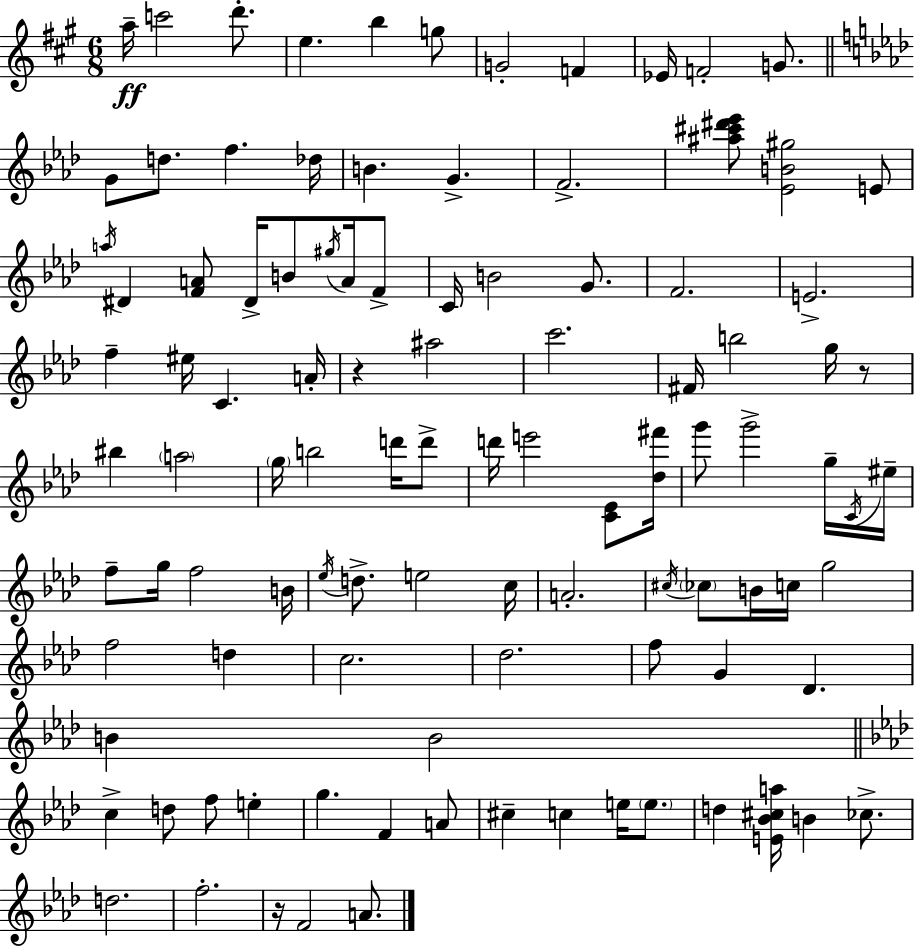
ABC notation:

X:1
T:
M:6/8
L:1/8
K:A
!ff!!tenuto!a/2 =c'4 .d'3/2 | e3 b2 =g | .=G4 =F2 | _E/2 .=F4 =G3/2 ||
K:Ab
G =d3/2 f3 _d/2 | =B3 !accent!G3 | !accent!F6 | [^a^c'^d'e'] [E=B^g]4 =E |
{/=a/2} ^D2 [F=A] !accent!^D/2 =B {/^g/2} =A/2 !accent!F | C/2 =B4 G3/2 | F6 | !accent!=E6 |
!tenuto!f2 ^e/2 C3 .=A/2 | z2 ^a4 | c'6 | ^F/2 =b4 g/2 z |
^b2 =a4 | g/2 =b4 =d'/2 !accent!=d' | =d'/2 =e'4 [C_E] [_d^f']/2 | g' !accent!g'4 !tenuto!g/2 {/C/2} !tenuto!^e/2 |
!tenuto!f g/2 f4 =B/2 | {/e/2} !accent!=d3/2 =e4 c/2 | .=A6 | {/^c/2} _c =B/2 =c/2 g4 |
f4 =d2 | c6 | d6 | f G2 D3 |
=B2 =B4 ||
K:Ab
!accent!c2 =d f .=e2 | g3 F2 =A | !tenuto!^c2 =c2 =e/2 =e3/2 | =d2 [=EB^c=a]/2 =B2 !accent!_c3/2 |
=d6 | .f6 | z/2 F4 =A3/2 |]